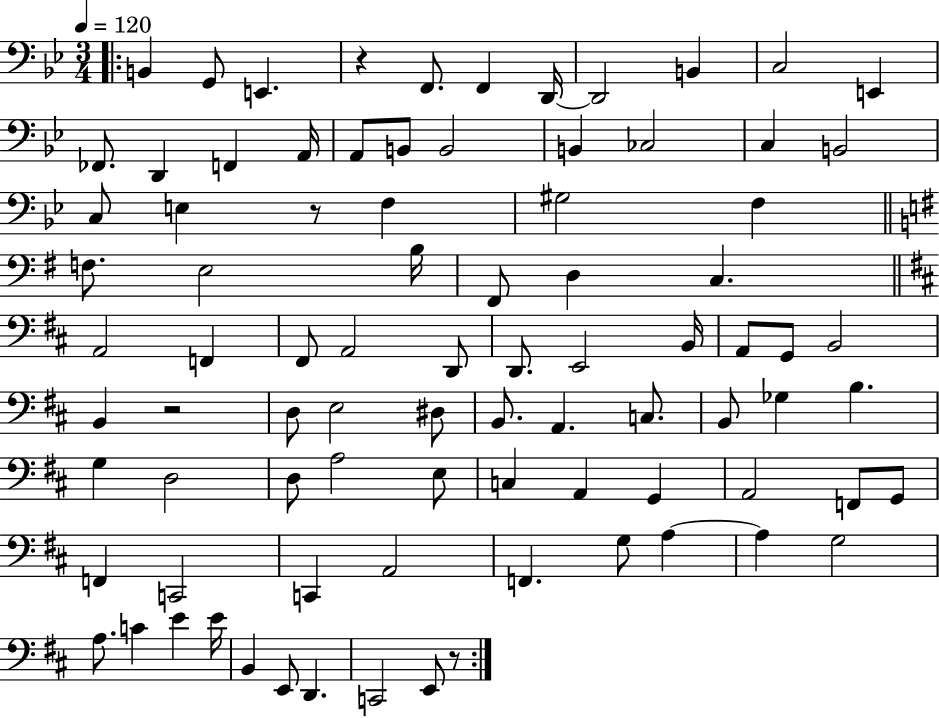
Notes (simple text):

B2/q G2/e E2/q. R/q F2/e. F2/q D2/s D2/h B2/q C3/h E2/q Fb2/e. D2/q F2/q A2/s A2/e B2/e B2/h B2/q Cb3/h C3/q B2/h C3/e E3/q R/e F3/q G#3/h F3/q F3/e. E3/h B3/s F#2/e D3/q C3/q. A2/h F2/q F#2/e A2/h D2/e D2/e. E2/h B2/s A2/e G2/e B2/h B2/q R/h D3/e E3/h D#3/e B2/e. A2/q. C3/e. B2/e Gb3/q B3/q. G3/q D3/h D3/e A3/h E3/e C3/q A2/q G2/q A2/h F2/e G2/e F2/q C2/h C2/q A2/h F2/q. G3/e A3/q A3/q G3/h A3/e. C4/q E4/q E4/s B2/q E2/e D2/q. C2/h E2/e R/e